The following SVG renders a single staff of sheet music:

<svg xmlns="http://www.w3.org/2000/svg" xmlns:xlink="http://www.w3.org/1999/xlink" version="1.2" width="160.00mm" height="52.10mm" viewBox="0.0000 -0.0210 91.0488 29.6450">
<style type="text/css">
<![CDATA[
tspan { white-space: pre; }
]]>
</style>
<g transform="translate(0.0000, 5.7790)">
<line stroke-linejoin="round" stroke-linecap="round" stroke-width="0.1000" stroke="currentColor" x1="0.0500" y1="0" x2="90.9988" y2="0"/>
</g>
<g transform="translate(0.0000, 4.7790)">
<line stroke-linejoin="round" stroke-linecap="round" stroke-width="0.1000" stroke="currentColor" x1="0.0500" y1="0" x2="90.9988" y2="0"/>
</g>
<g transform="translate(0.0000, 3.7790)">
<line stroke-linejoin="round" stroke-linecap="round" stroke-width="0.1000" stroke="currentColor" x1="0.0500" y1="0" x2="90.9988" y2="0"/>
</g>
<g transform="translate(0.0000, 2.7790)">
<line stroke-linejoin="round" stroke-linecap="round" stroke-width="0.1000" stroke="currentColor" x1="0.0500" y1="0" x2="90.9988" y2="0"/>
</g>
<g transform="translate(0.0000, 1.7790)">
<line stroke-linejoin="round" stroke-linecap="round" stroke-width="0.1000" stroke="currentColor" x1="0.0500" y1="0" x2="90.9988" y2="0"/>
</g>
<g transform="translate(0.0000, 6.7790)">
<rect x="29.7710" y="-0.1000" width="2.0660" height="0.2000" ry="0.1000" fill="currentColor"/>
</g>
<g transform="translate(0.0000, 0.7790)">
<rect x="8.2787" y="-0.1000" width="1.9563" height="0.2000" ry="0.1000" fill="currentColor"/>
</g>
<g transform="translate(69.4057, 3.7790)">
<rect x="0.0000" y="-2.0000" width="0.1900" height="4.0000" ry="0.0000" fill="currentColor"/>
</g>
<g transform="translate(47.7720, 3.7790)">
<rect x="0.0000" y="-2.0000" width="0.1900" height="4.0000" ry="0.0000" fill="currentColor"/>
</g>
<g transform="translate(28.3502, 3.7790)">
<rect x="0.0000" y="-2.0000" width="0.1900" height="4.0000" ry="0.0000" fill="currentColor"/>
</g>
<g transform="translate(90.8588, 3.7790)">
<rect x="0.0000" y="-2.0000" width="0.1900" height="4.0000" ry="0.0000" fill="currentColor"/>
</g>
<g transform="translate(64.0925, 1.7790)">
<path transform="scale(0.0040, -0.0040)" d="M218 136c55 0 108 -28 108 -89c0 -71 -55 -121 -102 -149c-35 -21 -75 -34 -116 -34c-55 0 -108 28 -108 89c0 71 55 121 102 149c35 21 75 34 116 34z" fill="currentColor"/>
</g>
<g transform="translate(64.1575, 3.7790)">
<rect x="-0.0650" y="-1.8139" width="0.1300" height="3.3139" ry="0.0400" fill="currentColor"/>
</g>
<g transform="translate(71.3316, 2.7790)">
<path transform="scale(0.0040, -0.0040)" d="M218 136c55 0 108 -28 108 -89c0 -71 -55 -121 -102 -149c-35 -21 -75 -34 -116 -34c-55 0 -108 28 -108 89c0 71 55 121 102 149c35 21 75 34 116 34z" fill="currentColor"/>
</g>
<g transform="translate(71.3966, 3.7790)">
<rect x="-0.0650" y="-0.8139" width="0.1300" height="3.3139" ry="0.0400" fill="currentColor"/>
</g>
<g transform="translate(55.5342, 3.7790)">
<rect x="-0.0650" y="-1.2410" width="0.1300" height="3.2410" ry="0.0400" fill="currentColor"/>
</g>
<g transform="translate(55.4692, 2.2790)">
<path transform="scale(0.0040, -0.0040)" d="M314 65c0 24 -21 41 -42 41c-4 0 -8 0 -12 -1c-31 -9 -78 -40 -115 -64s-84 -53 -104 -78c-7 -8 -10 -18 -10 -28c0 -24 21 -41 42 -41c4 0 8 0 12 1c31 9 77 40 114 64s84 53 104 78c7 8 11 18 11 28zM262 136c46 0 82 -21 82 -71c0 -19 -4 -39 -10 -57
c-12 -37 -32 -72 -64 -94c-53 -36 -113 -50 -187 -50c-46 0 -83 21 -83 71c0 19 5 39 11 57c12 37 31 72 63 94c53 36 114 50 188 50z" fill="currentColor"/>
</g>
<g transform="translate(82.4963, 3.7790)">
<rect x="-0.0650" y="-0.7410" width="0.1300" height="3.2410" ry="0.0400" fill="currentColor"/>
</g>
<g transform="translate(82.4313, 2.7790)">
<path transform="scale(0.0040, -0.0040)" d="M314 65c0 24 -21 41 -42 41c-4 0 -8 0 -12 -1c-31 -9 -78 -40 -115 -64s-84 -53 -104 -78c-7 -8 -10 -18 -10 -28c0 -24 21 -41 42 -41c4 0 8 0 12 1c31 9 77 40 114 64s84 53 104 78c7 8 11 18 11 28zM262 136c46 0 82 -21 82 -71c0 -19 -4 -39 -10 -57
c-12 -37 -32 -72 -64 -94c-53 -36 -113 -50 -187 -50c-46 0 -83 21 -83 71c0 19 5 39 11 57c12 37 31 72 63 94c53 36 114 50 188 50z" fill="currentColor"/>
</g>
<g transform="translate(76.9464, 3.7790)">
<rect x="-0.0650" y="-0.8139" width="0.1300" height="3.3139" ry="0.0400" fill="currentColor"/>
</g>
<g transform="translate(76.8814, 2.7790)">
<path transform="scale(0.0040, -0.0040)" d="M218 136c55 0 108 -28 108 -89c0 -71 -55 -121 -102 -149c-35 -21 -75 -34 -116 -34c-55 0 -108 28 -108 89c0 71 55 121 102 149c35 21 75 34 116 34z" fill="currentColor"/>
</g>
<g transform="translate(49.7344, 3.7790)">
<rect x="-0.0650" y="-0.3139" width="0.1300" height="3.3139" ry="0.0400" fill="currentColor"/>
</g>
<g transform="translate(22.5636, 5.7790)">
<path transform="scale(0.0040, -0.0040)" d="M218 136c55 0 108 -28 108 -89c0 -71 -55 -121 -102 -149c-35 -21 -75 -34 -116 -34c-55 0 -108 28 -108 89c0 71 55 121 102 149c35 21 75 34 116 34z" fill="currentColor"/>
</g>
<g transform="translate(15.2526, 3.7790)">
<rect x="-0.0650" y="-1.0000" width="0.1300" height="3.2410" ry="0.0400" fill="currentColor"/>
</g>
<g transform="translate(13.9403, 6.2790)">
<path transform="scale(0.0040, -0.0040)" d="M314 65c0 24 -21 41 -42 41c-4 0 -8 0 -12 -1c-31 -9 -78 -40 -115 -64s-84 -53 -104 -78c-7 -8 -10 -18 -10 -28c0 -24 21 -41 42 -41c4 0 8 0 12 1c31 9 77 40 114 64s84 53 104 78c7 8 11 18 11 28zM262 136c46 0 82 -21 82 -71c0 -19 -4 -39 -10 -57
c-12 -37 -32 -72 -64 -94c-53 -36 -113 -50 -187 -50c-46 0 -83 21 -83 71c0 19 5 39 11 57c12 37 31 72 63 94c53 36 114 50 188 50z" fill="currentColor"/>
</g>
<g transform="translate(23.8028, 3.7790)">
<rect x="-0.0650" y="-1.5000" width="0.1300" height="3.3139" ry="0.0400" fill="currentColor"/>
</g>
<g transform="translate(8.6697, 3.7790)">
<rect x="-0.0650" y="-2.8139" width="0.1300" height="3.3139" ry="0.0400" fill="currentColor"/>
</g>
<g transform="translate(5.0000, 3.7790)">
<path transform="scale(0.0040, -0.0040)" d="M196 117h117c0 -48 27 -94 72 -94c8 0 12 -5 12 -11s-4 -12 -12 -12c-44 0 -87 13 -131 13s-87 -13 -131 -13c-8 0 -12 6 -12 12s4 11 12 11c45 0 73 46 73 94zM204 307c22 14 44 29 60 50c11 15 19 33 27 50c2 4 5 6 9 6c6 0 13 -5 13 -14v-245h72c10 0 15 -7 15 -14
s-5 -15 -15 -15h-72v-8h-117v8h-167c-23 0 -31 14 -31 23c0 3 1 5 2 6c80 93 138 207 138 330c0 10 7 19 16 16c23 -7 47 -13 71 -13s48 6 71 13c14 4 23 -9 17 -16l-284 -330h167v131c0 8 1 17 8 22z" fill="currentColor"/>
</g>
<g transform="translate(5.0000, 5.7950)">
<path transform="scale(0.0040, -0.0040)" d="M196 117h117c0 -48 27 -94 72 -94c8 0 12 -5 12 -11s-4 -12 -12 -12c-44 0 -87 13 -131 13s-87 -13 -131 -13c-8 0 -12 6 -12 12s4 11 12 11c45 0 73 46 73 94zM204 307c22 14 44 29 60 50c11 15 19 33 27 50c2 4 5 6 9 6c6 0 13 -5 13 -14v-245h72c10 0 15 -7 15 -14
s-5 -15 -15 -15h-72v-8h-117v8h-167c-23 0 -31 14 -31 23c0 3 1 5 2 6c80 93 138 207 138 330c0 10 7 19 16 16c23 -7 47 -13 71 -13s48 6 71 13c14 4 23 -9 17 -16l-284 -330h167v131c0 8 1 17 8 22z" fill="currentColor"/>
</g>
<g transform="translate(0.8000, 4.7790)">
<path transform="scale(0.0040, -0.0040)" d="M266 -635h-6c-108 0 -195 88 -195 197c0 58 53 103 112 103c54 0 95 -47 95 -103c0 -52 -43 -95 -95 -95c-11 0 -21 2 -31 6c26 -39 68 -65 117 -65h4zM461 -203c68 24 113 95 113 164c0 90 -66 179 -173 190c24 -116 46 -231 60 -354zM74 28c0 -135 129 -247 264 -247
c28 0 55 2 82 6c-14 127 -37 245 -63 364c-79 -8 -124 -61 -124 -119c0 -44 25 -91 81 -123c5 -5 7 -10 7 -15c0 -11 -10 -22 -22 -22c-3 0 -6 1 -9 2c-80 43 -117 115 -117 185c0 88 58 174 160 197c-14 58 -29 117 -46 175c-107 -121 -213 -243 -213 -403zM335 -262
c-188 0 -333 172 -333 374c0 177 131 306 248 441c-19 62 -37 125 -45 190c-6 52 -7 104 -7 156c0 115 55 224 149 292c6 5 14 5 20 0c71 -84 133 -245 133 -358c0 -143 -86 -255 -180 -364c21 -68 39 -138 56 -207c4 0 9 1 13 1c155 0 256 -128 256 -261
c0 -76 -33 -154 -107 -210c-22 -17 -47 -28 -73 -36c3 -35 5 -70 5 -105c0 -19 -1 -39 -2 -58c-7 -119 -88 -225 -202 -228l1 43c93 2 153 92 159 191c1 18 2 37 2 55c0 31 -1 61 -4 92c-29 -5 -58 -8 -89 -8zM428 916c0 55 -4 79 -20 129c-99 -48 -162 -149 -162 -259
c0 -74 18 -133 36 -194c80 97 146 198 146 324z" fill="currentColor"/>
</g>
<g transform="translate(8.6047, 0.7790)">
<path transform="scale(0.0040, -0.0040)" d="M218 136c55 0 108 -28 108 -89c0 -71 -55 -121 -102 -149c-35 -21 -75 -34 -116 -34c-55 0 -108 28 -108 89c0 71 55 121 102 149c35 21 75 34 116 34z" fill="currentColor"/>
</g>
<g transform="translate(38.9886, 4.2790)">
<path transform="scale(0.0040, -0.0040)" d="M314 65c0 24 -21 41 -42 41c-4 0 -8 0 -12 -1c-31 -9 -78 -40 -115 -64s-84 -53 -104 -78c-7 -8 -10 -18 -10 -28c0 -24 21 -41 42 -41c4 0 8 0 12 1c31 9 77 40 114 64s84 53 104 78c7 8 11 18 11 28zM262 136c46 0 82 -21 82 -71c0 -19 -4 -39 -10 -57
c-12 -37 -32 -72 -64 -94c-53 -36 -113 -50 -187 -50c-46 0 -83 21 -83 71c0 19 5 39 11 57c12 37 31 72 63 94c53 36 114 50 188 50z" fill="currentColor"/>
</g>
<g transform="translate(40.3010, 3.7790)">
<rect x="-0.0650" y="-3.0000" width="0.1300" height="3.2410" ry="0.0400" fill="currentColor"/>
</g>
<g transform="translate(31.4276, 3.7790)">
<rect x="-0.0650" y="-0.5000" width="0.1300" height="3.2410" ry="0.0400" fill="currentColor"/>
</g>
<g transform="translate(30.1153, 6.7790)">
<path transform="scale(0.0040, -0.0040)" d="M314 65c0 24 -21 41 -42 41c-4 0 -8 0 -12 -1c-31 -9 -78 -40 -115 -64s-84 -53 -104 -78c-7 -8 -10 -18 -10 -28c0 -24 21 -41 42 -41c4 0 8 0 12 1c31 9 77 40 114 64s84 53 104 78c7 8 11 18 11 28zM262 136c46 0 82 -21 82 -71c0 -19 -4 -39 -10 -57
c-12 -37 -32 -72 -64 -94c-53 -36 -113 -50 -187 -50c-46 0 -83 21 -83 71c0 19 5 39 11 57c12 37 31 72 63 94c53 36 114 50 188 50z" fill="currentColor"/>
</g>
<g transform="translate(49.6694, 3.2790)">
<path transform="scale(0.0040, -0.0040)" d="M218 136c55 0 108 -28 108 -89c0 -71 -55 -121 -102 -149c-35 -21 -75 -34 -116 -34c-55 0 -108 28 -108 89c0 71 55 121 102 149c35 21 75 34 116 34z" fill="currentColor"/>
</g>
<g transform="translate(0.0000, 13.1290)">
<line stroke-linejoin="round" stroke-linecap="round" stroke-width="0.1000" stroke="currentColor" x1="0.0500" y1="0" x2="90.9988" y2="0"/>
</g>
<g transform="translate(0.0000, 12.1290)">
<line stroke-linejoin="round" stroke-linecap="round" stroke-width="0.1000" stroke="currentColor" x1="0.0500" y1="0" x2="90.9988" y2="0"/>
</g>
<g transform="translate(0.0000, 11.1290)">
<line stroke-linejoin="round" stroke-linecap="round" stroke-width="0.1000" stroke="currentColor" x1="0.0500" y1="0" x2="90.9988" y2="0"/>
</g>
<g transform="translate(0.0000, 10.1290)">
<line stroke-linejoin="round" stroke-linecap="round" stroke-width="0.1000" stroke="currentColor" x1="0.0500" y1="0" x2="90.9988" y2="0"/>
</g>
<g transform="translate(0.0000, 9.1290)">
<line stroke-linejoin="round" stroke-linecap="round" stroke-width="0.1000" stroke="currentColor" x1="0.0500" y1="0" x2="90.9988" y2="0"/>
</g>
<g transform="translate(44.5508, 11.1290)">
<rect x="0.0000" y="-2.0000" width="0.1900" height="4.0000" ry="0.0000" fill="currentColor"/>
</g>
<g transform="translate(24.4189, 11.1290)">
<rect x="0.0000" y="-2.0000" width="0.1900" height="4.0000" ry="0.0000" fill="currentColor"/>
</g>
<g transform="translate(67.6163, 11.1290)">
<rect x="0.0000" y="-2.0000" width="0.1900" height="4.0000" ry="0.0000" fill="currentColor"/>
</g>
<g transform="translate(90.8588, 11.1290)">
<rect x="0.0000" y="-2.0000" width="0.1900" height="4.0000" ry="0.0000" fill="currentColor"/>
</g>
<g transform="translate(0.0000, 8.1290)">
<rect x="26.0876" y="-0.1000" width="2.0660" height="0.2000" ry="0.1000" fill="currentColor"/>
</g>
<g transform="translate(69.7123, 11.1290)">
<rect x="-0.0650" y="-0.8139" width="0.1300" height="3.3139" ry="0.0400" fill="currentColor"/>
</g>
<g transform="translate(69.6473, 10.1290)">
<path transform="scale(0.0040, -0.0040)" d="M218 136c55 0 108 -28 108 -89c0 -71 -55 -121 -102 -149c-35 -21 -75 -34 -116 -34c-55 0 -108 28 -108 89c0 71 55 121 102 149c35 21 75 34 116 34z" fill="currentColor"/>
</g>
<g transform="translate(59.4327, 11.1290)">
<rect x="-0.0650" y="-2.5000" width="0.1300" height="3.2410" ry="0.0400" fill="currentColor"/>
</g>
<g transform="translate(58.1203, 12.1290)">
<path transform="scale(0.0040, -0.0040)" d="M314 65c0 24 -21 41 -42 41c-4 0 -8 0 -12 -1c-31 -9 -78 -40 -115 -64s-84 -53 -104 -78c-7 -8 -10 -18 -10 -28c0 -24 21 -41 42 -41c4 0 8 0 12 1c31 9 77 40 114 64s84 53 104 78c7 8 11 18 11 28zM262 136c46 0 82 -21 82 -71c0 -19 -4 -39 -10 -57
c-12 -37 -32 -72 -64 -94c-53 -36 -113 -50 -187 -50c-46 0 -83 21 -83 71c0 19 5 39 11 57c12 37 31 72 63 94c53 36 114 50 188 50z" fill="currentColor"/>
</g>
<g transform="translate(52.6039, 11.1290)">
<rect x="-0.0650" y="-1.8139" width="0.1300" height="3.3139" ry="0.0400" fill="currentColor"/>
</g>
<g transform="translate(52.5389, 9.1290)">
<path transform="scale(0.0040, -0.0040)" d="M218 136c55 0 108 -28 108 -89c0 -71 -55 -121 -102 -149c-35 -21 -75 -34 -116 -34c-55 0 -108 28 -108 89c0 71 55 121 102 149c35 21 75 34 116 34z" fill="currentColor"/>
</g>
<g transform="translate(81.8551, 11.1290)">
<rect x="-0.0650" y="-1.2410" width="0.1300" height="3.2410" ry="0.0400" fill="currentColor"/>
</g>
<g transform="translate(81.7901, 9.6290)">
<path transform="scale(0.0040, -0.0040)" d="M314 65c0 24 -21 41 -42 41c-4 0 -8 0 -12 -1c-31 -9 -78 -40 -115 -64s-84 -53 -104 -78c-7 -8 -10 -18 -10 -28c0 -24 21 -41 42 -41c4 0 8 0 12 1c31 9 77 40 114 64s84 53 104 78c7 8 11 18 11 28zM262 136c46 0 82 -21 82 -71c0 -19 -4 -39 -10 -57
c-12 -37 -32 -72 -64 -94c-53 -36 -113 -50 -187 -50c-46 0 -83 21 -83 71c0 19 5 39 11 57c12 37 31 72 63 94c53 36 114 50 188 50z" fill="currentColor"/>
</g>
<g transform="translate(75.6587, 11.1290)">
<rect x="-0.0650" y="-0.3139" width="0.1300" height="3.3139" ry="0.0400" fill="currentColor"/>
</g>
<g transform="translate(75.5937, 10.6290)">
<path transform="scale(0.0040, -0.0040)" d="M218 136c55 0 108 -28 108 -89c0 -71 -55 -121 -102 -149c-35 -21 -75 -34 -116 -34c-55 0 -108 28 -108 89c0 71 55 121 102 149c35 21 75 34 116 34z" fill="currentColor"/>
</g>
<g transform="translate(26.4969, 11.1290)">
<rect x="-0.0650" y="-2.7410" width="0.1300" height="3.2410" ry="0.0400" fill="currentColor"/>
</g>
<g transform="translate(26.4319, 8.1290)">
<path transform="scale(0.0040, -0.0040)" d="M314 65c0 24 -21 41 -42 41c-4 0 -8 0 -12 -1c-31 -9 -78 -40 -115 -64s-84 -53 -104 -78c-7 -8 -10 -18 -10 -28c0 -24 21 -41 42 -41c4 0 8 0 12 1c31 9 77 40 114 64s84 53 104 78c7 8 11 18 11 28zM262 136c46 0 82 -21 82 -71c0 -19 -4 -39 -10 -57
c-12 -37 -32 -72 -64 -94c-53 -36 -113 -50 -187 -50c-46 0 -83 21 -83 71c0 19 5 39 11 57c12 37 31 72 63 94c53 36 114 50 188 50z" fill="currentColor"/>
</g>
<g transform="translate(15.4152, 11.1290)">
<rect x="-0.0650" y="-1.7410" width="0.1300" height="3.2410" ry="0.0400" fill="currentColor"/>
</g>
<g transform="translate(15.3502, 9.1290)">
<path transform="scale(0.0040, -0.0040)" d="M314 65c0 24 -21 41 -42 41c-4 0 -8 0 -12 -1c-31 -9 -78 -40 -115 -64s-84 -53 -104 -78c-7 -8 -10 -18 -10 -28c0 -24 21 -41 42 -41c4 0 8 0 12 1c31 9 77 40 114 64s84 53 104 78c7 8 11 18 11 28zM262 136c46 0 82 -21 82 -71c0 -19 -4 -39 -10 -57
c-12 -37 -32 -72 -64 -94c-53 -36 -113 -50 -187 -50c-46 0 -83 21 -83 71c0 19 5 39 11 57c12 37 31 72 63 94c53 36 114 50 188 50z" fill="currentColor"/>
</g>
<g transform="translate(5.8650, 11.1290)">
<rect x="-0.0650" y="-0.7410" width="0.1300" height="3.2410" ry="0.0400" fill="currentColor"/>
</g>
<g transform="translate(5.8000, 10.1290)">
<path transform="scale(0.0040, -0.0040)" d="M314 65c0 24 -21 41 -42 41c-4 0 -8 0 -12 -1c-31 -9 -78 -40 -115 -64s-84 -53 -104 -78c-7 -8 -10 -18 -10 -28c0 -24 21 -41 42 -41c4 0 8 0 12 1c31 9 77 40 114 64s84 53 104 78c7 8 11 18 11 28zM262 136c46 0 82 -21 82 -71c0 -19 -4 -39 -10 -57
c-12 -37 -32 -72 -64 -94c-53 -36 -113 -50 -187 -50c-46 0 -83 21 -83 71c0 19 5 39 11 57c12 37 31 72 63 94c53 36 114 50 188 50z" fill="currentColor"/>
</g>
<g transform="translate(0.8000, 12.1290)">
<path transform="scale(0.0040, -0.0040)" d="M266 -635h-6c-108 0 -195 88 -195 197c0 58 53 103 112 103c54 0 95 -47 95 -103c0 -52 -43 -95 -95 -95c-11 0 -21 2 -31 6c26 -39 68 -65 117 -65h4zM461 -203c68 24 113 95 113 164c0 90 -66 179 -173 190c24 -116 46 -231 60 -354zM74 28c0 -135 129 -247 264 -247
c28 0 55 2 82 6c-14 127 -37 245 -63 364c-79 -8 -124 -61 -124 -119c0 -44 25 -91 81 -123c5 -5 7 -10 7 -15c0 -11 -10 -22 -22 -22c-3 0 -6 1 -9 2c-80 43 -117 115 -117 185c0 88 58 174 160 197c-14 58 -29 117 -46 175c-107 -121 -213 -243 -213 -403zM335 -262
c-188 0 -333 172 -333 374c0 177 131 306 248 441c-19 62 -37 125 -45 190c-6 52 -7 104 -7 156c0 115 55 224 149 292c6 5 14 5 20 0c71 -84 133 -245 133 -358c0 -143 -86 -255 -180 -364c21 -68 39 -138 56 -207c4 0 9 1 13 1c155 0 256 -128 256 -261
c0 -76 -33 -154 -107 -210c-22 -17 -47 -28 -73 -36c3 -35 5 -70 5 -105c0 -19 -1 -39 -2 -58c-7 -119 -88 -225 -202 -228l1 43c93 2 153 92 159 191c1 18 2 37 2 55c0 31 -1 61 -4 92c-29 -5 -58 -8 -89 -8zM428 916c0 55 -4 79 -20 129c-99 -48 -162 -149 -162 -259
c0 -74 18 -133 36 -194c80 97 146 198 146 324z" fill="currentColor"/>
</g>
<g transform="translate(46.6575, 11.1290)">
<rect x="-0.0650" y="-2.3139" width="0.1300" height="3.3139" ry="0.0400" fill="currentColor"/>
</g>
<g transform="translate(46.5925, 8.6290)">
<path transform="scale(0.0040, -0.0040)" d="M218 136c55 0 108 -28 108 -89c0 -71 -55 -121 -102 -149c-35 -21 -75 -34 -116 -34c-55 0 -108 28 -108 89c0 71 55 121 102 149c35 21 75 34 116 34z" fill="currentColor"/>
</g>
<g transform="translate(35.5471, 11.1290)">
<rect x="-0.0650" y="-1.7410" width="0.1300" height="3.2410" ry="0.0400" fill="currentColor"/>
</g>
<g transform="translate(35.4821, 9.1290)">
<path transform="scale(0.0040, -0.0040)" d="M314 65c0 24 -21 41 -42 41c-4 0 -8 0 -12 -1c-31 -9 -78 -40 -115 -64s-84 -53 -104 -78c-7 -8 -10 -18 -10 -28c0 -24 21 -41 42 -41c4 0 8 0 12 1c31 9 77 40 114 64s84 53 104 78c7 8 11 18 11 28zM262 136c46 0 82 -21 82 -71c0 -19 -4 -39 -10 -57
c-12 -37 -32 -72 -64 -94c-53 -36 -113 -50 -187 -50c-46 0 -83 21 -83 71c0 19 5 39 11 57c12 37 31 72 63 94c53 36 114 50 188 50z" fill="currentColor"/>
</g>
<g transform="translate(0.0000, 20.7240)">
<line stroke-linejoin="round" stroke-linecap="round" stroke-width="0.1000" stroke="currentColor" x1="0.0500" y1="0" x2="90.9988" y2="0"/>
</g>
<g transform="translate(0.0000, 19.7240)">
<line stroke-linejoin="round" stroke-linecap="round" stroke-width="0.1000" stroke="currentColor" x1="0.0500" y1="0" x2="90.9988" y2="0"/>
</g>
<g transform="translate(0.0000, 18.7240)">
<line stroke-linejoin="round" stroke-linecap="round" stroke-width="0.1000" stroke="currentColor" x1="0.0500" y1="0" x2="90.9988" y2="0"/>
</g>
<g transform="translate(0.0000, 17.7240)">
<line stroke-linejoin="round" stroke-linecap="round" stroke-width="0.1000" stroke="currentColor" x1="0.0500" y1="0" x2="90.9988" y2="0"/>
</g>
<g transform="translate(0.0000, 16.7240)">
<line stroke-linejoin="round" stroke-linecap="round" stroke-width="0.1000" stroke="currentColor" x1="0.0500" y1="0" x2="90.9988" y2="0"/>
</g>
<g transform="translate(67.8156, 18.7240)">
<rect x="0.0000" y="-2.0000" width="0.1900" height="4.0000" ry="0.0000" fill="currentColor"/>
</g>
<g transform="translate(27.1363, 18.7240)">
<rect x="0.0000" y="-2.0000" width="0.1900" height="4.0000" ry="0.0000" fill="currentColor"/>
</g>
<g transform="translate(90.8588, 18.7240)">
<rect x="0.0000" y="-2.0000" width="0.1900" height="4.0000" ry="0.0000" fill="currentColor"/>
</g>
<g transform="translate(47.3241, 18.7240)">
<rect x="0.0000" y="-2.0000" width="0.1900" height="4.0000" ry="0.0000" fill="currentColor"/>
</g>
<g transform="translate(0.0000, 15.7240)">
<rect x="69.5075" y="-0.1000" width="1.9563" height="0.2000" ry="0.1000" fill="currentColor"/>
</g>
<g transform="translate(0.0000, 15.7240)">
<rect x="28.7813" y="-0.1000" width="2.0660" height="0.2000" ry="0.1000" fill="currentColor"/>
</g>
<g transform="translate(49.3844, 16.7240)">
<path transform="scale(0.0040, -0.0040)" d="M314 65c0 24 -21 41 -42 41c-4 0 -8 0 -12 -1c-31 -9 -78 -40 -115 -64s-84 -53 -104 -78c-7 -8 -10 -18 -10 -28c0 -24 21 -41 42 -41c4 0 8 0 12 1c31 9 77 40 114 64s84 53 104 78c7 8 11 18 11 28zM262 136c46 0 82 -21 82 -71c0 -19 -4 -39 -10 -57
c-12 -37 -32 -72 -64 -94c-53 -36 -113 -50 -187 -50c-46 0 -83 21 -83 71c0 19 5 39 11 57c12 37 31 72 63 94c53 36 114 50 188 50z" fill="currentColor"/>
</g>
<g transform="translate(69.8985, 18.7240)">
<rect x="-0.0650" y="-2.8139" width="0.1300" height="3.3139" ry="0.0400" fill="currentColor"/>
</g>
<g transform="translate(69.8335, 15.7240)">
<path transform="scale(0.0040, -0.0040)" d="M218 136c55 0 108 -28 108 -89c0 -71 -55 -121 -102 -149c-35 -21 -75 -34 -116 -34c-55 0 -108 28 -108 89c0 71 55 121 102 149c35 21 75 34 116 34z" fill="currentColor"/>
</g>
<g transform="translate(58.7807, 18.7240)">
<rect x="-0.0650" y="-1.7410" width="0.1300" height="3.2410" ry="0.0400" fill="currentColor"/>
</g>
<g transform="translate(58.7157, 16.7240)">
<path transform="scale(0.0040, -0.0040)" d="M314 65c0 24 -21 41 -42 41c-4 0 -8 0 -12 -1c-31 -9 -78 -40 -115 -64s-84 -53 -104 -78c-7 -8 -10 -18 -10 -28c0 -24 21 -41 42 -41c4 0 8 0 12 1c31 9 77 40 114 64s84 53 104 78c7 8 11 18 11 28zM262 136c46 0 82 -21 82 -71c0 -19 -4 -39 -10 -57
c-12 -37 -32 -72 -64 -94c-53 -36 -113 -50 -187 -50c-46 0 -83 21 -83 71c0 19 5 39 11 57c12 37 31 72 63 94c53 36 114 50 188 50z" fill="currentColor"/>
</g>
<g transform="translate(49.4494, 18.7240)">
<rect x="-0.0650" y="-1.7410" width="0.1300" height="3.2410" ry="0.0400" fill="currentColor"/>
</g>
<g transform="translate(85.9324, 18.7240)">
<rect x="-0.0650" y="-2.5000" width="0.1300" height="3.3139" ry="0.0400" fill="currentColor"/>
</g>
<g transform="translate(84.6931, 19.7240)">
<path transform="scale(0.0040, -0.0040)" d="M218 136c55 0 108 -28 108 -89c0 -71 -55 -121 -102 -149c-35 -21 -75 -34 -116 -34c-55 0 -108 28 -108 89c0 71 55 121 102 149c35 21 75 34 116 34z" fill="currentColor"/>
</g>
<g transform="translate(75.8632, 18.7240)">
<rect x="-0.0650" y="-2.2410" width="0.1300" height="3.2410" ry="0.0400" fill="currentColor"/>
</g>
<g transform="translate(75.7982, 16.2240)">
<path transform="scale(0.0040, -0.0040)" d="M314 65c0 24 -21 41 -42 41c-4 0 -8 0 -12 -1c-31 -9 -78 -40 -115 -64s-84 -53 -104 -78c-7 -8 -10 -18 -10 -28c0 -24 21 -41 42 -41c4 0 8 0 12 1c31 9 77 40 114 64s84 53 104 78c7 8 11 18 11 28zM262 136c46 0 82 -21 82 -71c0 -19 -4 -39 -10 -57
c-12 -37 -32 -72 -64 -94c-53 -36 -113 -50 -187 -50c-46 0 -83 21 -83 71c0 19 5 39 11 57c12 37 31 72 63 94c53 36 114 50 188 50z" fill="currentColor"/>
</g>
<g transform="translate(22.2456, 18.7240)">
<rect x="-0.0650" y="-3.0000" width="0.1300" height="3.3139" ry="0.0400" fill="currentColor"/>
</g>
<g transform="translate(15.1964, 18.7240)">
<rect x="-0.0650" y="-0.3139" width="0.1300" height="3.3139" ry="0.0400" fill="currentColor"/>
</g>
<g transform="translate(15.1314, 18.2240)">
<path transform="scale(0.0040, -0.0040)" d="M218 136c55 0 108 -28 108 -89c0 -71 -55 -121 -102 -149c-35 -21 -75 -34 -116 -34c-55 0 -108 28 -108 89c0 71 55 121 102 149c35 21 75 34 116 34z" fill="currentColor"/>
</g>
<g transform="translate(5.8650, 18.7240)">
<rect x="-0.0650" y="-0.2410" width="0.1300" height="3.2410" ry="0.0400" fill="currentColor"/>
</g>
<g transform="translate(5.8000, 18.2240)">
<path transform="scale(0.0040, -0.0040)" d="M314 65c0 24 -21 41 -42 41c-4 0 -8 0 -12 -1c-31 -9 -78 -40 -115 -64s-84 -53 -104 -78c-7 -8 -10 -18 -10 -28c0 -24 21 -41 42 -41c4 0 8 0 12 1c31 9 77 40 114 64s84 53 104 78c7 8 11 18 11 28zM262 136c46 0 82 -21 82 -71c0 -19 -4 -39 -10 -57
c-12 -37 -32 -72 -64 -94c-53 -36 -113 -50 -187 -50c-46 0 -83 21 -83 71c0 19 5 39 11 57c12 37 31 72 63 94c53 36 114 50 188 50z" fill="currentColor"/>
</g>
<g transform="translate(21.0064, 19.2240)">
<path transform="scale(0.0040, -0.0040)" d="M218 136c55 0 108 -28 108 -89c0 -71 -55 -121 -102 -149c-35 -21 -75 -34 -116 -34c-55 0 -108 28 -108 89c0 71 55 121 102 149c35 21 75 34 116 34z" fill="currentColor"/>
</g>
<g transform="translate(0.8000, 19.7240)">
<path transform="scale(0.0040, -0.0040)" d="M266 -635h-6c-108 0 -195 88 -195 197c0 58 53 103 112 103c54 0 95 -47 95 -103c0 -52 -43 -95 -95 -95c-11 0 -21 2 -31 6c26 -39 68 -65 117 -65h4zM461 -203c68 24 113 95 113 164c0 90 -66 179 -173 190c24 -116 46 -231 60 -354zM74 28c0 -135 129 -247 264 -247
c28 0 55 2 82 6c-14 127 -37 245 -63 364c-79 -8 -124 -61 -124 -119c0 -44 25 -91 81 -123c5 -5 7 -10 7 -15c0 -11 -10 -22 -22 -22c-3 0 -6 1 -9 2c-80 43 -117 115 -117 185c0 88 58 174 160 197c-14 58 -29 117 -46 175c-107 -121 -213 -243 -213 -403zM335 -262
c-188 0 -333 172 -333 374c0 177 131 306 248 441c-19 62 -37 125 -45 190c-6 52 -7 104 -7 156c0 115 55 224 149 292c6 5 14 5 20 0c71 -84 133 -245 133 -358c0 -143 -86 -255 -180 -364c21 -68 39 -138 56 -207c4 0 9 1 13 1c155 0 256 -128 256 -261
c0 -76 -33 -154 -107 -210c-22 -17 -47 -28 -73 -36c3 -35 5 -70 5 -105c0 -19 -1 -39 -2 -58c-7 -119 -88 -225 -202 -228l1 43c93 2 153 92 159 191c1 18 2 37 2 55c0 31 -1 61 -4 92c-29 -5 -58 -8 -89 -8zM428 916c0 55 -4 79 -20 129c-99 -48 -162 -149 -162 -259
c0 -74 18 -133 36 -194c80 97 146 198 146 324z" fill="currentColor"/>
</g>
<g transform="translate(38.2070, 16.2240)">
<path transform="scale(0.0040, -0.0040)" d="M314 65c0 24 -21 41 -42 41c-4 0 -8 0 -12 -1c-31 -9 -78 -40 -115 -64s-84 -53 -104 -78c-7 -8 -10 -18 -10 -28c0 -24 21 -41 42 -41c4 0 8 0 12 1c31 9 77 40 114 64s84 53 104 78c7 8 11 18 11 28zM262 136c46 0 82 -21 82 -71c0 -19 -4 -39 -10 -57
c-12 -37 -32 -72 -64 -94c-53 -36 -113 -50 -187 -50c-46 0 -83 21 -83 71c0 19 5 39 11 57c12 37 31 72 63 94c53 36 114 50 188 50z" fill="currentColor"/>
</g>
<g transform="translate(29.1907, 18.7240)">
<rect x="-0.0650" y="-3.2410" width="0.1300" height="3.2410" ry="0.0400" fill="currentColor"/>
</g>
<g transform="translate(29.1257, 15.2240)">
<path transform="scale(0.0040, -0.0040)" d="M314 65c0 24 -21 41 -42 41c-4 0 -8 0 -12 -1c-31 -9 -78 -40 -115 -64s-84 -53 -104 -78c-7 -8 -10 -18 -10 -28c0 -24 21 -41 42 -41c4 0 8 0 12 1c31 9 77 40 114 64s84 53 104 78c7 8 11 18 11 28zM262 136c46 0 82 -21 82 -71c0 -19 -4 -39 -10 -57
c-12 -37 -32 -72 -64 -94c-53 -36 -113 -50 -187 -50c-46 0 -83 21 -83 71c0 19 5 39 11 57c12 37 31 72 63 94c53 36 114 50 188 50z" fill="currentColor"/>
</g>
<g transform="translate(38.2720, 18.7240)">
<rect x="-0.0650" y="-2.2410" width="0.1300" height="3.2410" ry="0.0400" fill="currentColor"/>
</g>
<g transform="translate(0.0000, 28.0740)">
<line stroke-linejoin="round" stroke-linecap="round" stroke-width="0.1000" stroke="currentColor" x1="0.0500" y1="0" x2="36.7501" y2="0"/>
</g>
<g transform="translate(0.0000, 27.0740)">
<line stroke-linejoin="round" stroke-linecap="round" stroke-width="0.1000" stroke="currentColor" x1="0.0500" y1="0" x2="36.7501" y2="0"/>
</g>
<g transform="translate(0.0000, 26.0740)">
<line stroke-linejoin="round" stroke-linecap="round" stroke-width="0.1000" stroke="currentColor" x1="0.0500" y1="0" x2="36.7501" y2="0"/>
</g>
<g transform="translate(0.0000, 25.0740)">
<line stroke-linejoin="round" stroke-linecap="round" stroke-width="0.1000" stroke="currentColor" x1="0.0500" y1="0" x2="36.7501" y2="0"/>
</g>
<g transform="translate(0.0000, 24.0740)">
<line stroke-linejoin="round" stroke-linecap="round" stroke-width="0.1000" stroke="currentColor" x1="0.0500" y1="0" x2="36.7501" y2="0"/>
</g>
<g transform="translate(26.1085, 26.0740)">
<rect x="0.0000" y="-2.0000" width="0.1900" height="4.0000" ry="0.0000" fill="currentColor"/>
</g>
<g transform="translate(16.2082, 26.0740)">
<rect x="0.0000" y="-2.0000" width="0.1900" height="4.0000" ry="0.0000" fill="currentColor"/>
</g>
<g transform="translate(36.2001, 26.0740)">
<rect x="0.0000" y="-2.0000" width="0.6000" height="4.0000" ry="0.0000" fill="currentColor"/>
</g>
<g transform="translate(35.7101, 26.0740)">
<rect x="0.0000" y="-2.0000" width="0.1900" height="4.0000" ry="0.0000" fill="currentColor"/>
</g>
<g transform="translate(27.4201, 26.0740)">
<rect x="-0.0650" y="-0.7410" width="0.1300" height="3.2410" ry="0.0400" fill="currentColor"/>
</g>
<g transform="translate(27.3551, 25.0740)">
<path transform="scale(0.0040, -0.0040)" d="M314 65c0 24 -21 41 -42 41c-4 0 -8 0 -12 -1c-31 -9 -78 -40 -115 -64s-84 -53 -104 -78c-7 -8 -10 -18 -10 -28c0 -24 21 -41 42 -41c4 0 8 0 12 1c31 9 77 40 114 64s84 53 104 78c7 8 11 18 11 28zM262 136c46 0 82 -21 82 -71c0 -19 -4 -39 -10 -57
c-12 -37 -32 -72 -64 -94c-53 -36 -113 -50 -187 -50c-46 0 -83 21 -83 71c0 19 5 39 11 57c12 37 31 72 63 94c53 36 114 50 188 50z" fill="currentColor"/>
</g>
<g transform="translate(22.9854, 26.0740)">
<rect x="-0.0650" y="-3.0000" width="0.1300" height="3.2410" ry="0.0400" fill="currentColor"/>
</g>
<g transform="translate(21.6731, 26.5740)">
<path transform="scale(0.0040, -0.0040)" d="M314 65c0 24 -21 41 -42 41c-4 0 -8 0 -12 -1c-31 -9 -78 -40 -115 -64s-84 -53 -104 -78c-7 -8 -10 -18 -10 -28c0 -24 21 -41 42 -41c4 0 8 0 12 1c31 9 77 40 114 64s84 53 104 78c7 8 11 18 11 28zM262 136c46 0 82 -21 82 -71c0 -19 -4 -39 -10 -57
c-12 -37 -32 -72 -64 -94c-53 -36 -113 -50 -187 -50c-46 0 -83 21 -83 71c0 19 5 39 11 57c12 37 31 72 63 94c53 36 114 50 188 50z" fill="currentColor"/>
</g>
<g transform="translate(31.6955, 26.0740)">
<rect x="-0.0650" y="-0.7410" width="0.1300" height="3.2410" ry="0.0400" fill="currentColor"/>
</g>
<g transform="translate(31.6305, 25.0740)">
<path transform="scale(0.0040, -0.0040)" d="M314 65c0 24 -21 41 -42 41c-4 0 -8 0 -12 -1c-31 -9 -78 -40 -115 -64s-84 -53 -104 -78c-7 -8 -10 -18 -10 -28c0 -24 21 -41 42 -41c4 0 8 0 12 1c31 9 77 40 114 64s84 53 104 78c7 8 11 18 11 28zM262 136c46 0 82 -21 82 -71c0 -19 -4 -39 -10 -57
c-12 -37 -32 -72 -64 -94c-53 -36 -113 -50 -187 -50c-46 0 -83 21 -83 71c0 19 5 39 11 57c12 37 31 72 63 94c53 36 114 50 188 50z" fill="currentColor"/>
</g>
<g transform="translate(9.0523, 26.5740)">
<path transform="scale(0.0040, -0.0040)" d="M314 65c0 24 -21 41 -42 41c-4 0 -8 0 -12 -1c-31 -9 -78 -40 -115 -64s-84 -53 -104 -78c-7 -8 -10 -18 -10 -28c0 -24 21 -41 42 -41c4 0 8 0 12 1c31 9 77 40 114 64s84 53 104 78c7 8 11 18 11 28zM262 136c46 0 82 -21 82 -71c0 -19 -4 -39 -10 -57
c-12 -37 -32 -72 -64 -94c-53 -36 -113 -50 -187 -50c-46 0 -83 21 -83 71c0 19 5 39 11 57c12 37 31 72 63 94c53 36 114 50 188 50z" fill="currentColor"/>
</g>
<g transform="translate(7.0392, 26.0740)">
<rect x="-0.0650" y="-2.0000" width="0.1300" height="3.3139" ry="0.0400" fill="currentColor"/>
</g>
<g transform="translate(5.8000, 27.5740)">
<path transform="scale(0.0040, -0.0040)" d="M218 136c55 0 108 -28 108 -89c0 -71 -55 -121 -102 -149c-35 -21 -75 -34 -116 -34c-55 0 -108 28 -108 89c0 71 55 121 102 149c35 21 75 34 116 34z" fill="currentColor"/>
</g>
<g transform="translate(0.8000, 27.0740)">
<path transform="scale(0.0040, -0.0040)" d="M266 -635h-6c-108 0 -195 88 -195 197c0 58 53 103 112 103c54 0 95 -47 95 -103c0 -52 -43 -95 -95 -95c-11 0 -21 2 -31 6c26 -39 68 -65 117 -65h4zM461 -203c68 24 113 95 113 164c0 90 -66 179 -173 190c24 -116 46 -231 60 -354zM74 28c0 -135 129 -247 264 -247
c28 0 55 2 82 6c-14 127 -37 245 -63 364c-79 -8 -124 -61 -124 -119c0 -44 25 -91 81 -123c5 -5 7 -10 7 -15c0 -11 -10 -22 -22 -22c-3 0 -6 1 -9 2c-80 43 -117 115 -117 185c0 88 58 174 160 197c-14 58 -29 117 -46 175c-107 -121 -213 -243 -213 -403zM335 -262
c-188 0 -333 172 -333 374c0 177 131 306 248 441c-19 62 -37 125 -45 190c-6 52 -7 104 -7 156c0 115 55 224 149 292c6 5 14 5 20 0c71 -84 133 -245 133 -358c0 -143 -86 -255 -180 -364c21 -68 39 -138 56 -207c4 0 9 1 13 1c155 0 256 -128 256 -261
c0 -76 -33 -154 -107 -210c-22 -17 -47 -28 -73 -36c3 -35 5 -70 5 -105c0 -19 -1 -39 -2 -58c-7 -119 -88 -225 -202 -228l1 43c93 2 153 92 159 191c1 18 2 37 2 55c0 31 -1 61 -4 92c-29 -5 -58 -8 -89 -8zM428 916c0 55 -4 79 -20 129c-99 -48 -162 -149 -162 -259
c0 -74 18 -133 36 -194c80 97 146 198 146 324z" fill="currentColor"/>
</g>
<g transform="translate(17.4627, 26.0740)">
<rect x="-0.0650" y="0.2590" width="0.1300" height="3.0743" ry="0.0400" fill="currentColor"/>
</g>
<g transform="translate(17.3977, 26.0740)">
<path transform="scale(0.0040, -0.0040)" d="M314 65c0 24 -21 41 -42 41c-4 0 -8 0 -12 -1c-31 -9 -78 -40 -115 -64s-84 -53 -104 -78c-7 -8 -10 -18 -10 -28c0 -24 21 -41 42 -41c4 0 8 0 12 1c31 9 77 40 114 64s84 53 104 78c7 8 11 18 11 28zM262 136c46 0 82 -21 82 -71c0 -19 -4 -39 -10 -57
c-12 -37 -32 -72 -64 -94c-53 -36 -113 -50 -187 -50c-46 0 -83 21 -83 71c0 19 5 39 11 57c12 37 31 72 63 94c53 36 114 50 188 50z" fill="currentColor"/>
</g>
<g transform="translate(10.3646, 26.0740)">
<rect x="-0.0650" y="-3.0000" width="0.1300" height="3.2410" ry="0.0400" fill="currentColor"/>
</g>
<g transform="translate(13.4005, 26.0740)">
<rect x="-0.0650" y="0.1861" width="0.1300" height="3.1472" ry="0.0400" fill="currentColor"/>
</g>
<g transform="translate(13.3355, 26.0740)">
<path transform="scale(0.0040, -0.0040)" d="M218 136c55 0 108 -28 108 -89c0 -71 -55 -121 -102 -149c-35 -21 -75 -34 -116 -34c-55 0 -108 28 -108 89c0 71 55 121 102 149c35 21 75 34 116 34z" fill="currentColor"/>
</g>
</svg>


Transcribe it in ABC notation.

X:1
T:
M:4/4
L:1/8
K:C
a2 D4 E2 | C4 A4 | c2 e4 f2 | d2 d2 d4 |
d4 f4 | a4 f4 | g2 f2 G4 | d2 c2 e4 |
c4 c2 A2 | b4 g4 | f4 f4 | a2 g4 G2 |
F2 A4 B2 | B4 A4 | d4 d4 |]